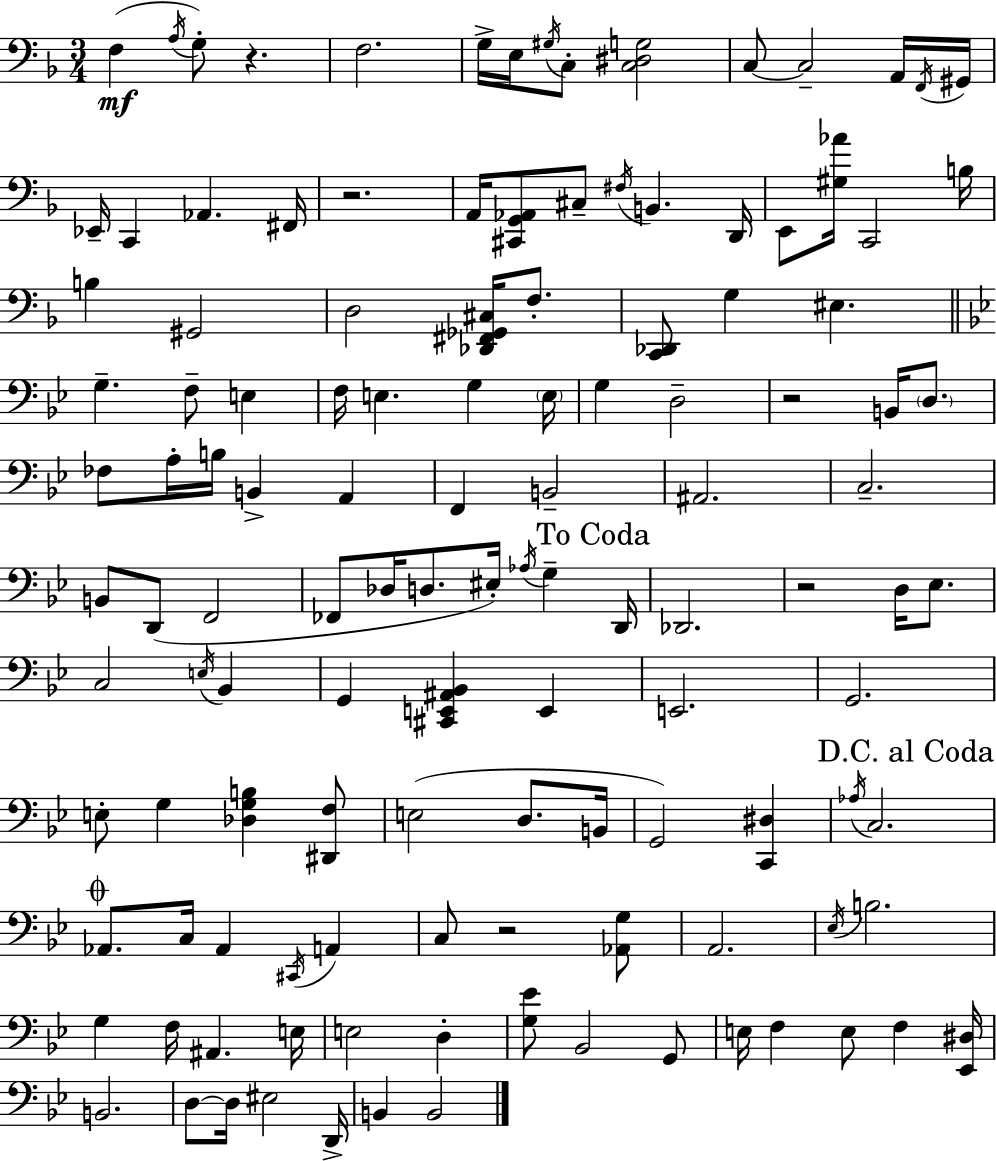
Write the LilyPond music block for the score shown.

{
  \clef bass
  \numericTimeSignature
  \time 3/4
  \key f \major
  f4(\mf \acciaccatura { a16 } g8-.) r4. | f2. | g16-> e16 \acciaccatura { gis16 } c8-. <c dis g>2 | c8~ c2-- a,16 \acciaccatura { f,16 } gis,16 | \break ees,16-- c,4 aes,4. fis,16 | r2. | a,16 <cis, g, aes,>8 cis8-- \acciaccatura { fis16 } b,4. d,16 | e,8 <gis aes'>16 c,2 b16 | \break b4 gis,2 | d2 <des, fis, ges, cis>16 f8.-. | <c, des,>8 g4 eis4. | \bar "||" \break \key bes \major g4.-- f8-- e4 | f16 e4. g4 \parenthesize e16 | g4 d2-- | r2 b,16 \parenthesize d8. | \break fes8 a16-. b16 b,4-> a,4 | f,4 b,2-- | ais,2. | c2.-- | \break b,8 d,8( f,2 | fes,8 des16 d8. eis16-.) \acciaccatura { aes16 } g4-- d,16 | \once \override Score.RehearsalMark.break-visibility = #begin-of-line-invisible \once \override Score.RehearsalMark.self-alignment-X = #RIGHT \mark "To Coda" des,2. | r2 d16 ees8. | \break c2 \acciaccatura { e16 } bes,4 | g,4 <cis, e, ais, bes,>4 e,4 | e,2. | g,2. | \break e8-. g4 <des g b>4 <dis, f>8 | e2( d8. b,16 | g,2) <c, dis>4 | \acciaccatura { aes16 } c2. | \break \once \override Score.RehearsalMark.break-visibility = #begin-of-line-invisible \once \override Score.RehearsalMark.self-alignment-X = #RIGHT \mark "D.C. al Coda" <>^\markup { \musicglyph "scripts.coda" } aes,8. c16 aes,4 \acciaccatura { cis,16 } a,4 | c8 r2 <aes, g>8 | a,2. | \acciaccatura { ees16 } b2. | \break g4 f16 ais,4. e16 | e2 d4-. | <g ees'>8 bes,2 g,8 | e16 f4 e8 f4 <ees, dis>16 | \break b,2. | d8~ d16 eis2 d,16-> | b,4 b,2 | \bar "|."
}